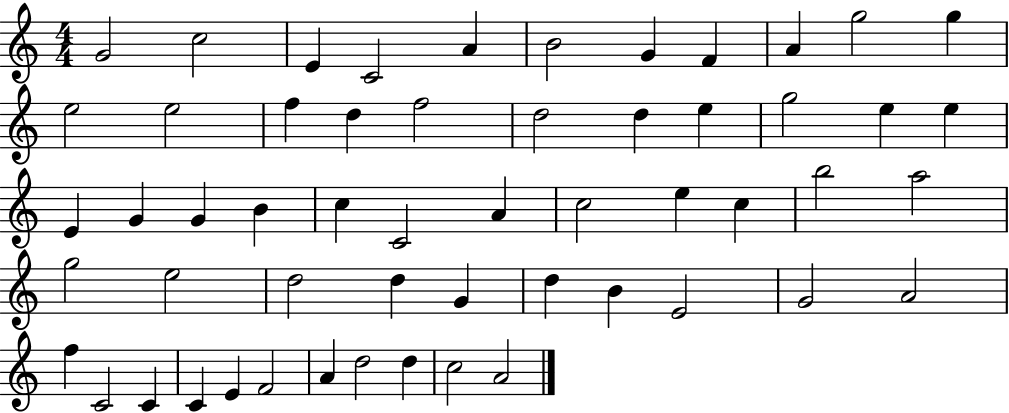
{
  \clef treble
  \numericTimeSignature
  \time 4/4
  \key c \major
  g'2 c''2 | e'4 c'2 a'4 | b'2 g'4 f'4 | a'4 g''2 g''4 | \break e''2 e''2 | f''4 d''4 f''2 | d''2 d''4 e''4 | g''2 e''4 e''4 | \break e'4 g'4 g'4 b'4 | c''4 c'2 a'4 | c''2 e''4 c''4 | b''2 a''2 | \break g''2 e''2 | d''2 d''4 g'4 | d''4 b'4 e'2 | g'2 a'2 | \break f''4 c'2 c'4 | c'4 e'4 f'2 | a'4 d''2 d''4 | c''2 a'2 | \break \bar "|."
}